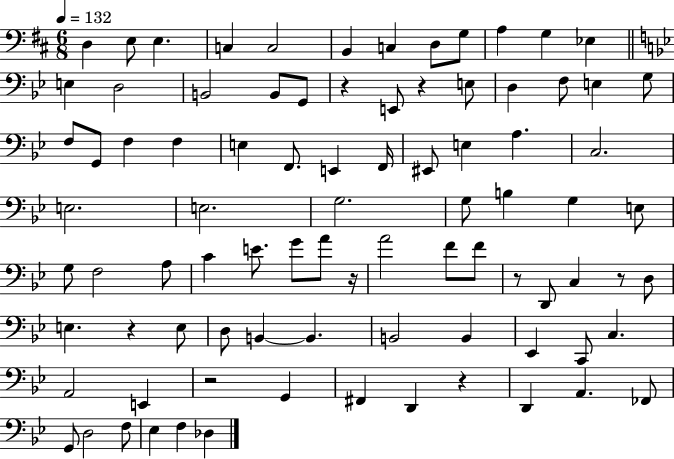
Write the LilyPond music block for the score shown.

{
  \clef bass
  \numericTimeSignature
  \time 6/8
  \key d \major
  \tempo 4 = 132
  d4 e8 e4. | c4 c2 | b,4 c4 d8 g8 | a4 g4 ees4 | \break \bar "||" \break \key g \minor e4 d2 | b,2 b,8 g,8 | r4 e,8 r4 e8 | d4 f8 e4 g8 | \break f8 g,8 f4 f4 | e4 f,8. e,4 f,16 | eis,8 e4 a4. | c2. | \break e2. | e2. | g2. | g8 b4 g4 e8 | \break g8 f2 a8 | c'4 e'8. g'8 a'8 r16 | a'2 f'8 f'8 | r8 d,8 c4 r8 d8 | \break e4. r4 e8 | d8 b,4~ b,4. | b,2 b,4 | ees,4 c,8 c4. | \break a,2 e,4 | r2 g,4 | fis,4 d,4 r4 | d,4 a,4. fes,8 | \break g,8 d2 f8 | ees4 f4 des4 | \bar "|."
}